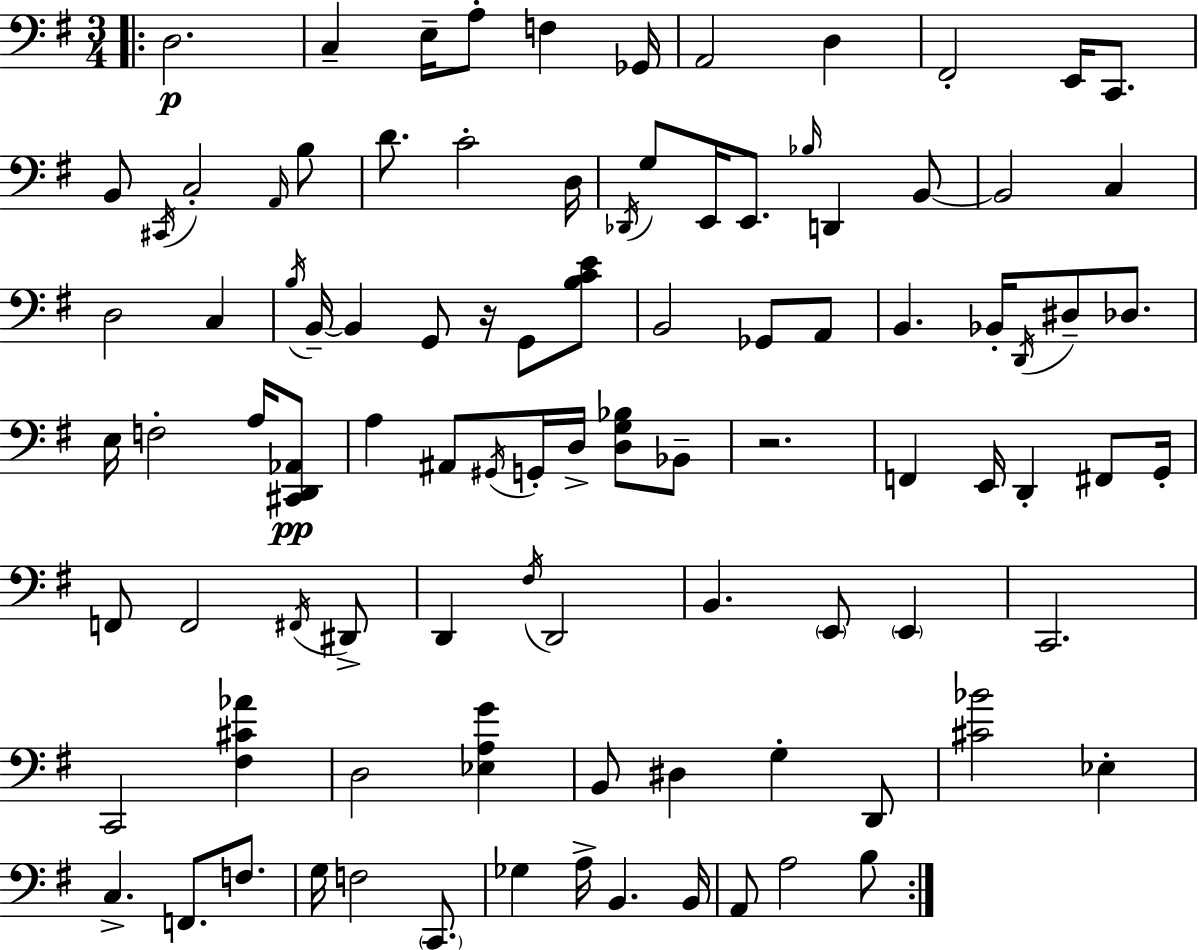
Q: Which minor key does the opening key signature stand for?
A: E minor